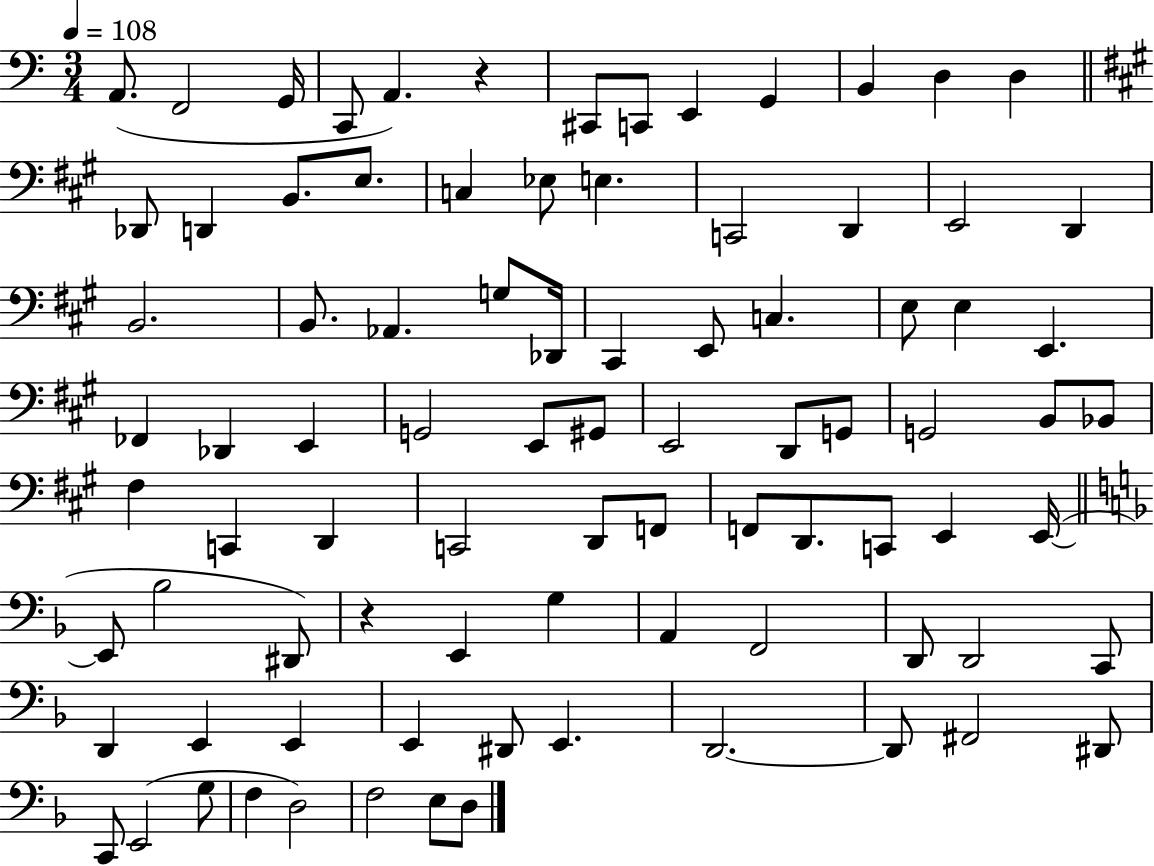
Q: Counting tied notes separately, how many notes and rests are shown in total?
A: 87